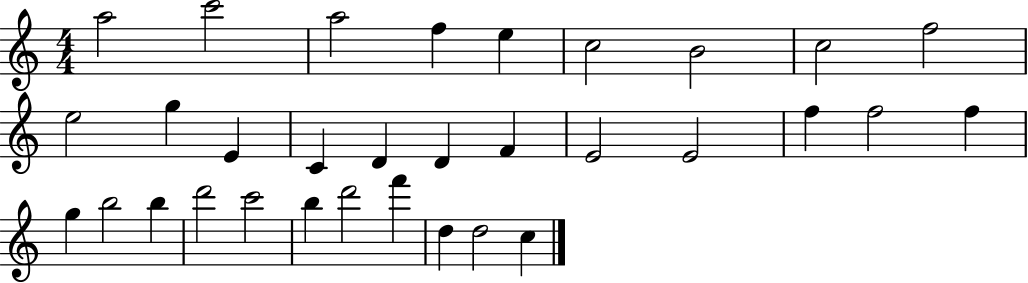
A5/h C6/h A5/h F5/q E5/q C5/h B4/h C5/h F5/h E5/h G5/q E4/q C4/q D4/q D4/q F4/q E4/h E4/h F5/q F5/h F5/q G5/q B5/h B5/q D6/h C6/h B5/q D6/h F6/q D5/q D5/h C5/q